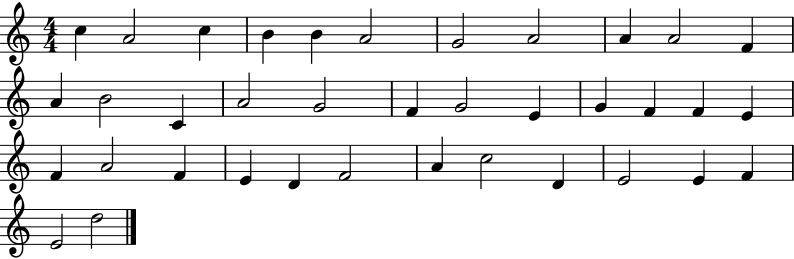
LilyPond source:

{
  \clef treble
  \numericTimeSignature
  \time 4/4
  \key c \major
  c''4 a'2 c''4 | b'4 b'4 a'2 | g'2 a'2 | a'4 a'2 f'4 | \break a'4 b'2 c'4 | a'2 g'2 | f'4 g'2 e'4 | g'4 f'4 f'4 e'4 | \break f'4 a'2 f'4 | e'4 d'4 f'2 | a'4 c''2 d'4 | e'2 e'4 f'4 | \break e'2 d''2 | \bar "|."
}